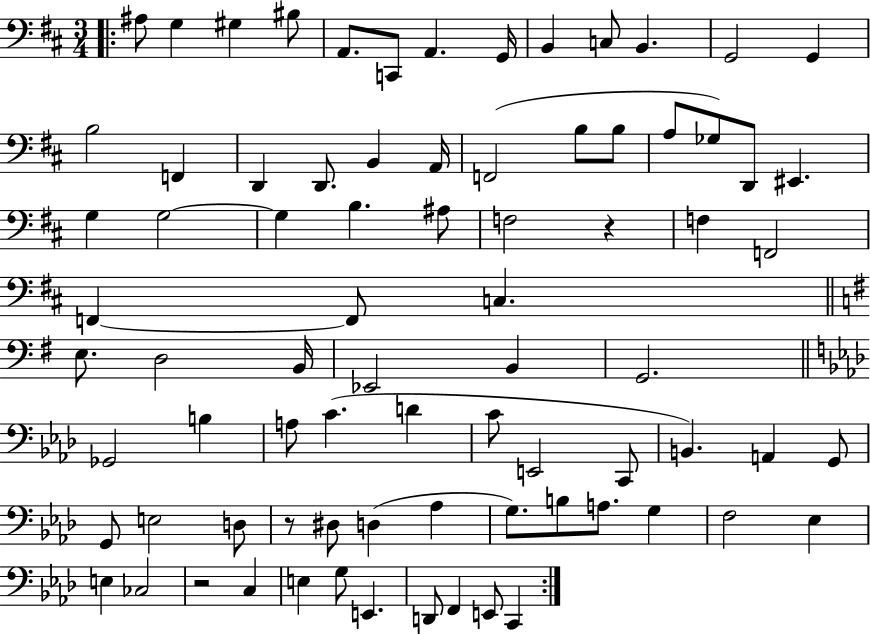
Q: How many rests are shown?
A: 3